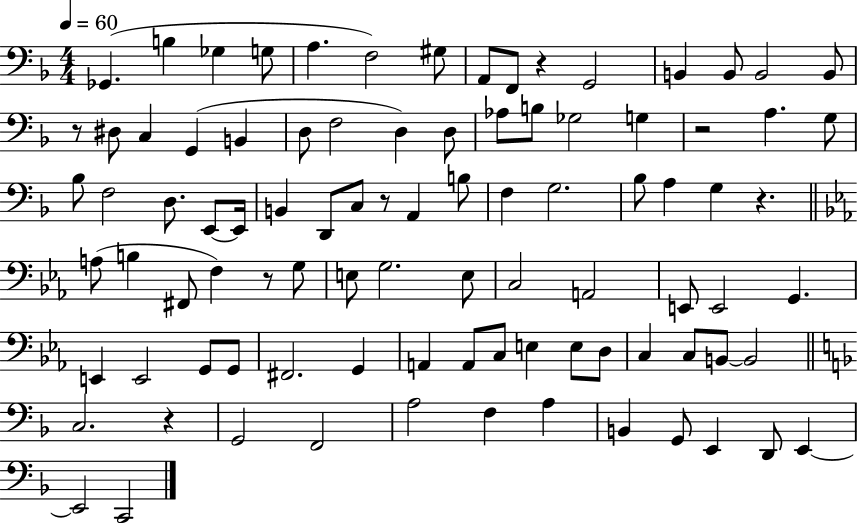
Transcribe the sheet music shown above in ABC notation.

X:1
T:
M:4/4
L:1/8
Q:1/4=60
K:F clef=bass
(_G,,3 =B,2 _G,2 =G, | A,3 F,4) ^G, | A,, F,, z2 G,,4 | =B,,2 =B,, =B,,4 =B,, |
z ^D, C,2 (G,,2 =B,,2 | D, F,4 D,2) D, | _A, =B, _G,4 =G,2 | z4 A,3 G, |
B, F,4 D,3/2 E,,- E,,/2 | =B,,2 D,, C, z A,,2 =B, | F,2 G,6 | B, A,2 G,2 z3 ||
K:Eb clef=bass
(=A, =B,2 ^F,, =F,2) z G, | =E, G,6 =E, | C,4 =A,,4 | =E,, =E,,4 G,,3 |
=E,,2 =E,,4 G,, G,, | ^F,,6 G,,2 | =A,,2 =A,, C, =E,2 =E, D, | C,2 C, =B,,- =B,,4 ||
K:Dm clef=bass
C,6 z2 | G,,4 F,,4 | A,4 F,2 A,2 | =B,,2 G,, E,,2 D,, E,,2- |
E,,4 C,,4 |]